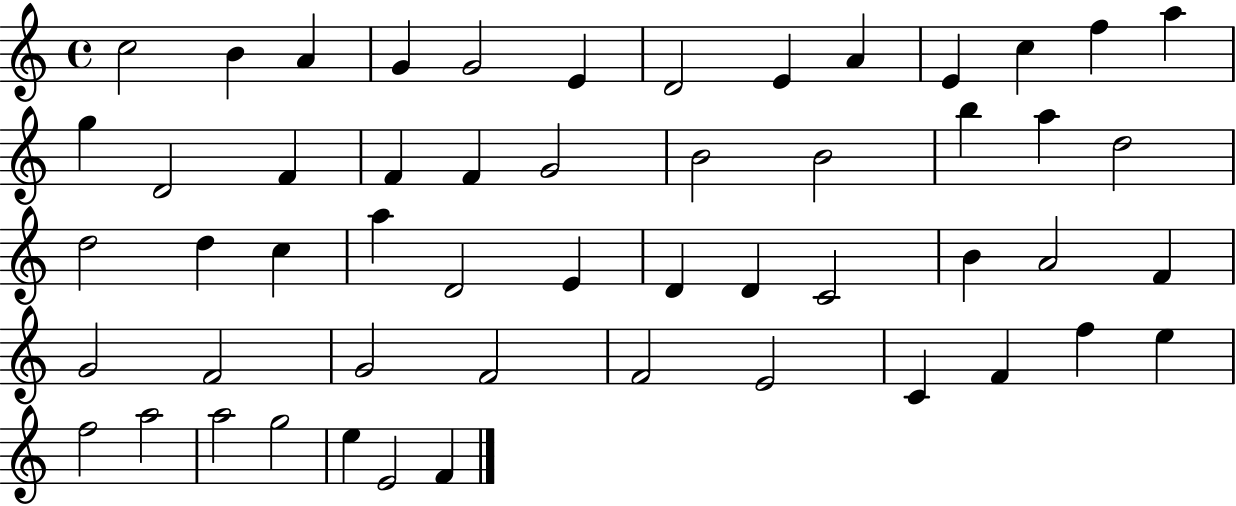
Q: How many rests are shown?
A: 0